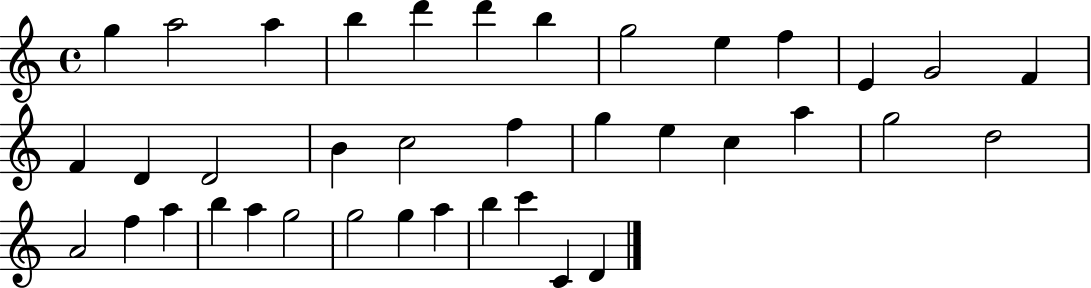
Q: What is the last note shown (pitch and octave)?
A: D4